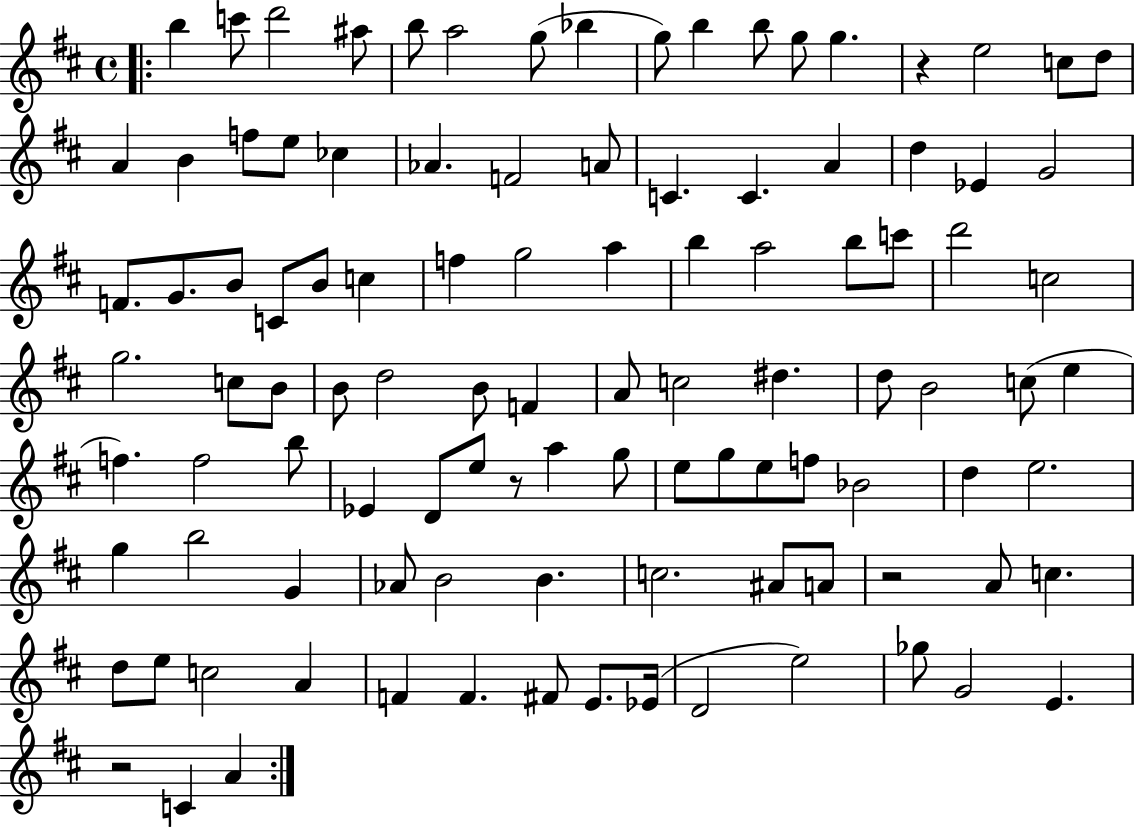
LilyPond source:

{
  \clef treble
  \time 4/4
  \defaultTimeSignature
  \key d \major
  \repeat volta 2 { \bar ".|:" b''4 c'''8 d'''2 ais''8 | b''8 a''2 g''8( bes''4 | g''8) b''4 b''8 g''8 g''4. | r4 e''2 c''8 d''8 | \break a'4 b'4 f''8 e''8 ces''4 | aes'4. f'2 a'8 | c'4. c'4. a'4 | d''4 ees'4 g'2 | \break f'8. g'8. b'8 c'8 b'8 c''4 | f''4 g''2 a''4 | b''4 a''2 b''8 c'''8 | d'''2 c''2 | \break g''2. c''8 b'8 | b'8 d''2 b'8 f'4 | a'8 c''2 dis''4. | d''8 b'2 c''8( e''4 | \break f''4.) f''2 b''8 | ees'4 d'8 e''8 r8 a''4 g''8 | e''8 g''8 e''8 f''8 bes'2 | d''4 e''2. | \break g''4 b''2 g'4 | aes'8 b'2 b'4. | c''2. ais'8 a'8 | r2 a'8 c''4. | \break d''8 e''8 c''2 a'4 | f'4 f'4. fis'8 e'8. ees'16( | d'2 e''2) | ges''8 g'2 e'4. | \break r2 c'4 a'4 | }
}